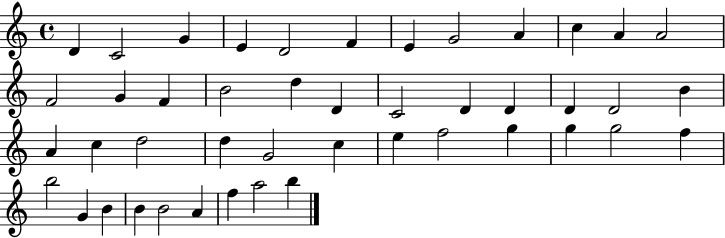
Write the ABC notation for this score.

X:1
T:
M:C
L:1/8
K:C
D2 C4 G2 | E2 D4 F2 | E2 G4 A2 | c2 A2 A4 |
F4 G2 F2 | B4 d2 D2 | C4 D2 D2 | D2 D4 B2 |
A2 c2 d4 | d2 G4 c2 | e2 f4 g2 | g2 g4 f2 |
b4 G2 B2 | B2 B4 A2 | f2 a4 b2 |]